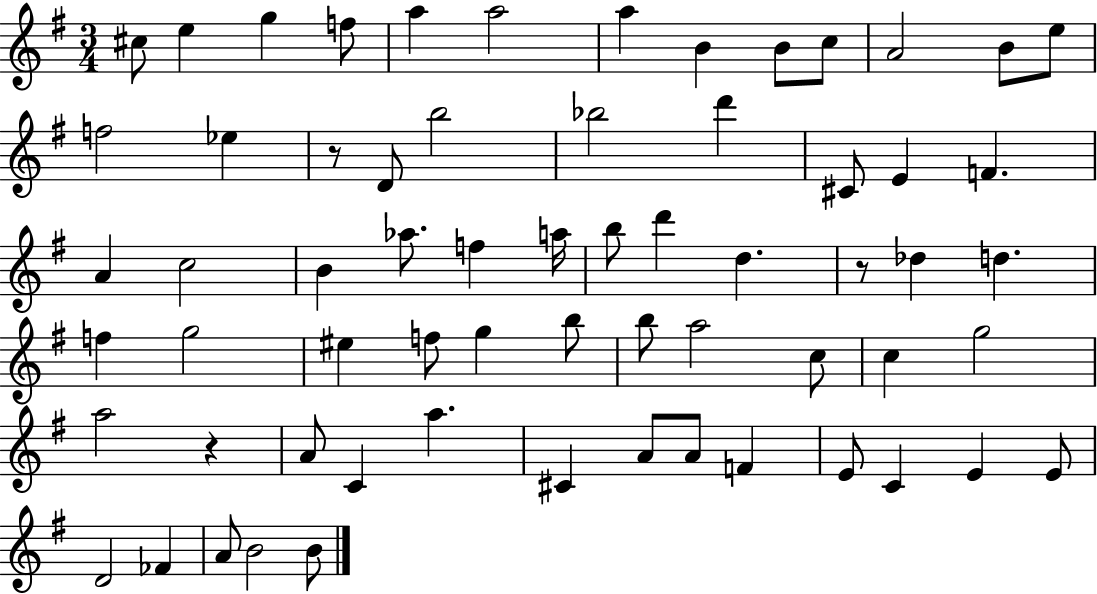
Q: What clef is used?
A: treble